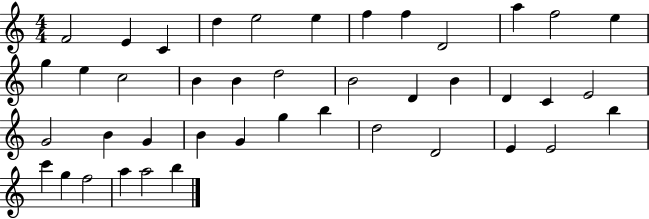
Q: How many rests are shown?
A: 0